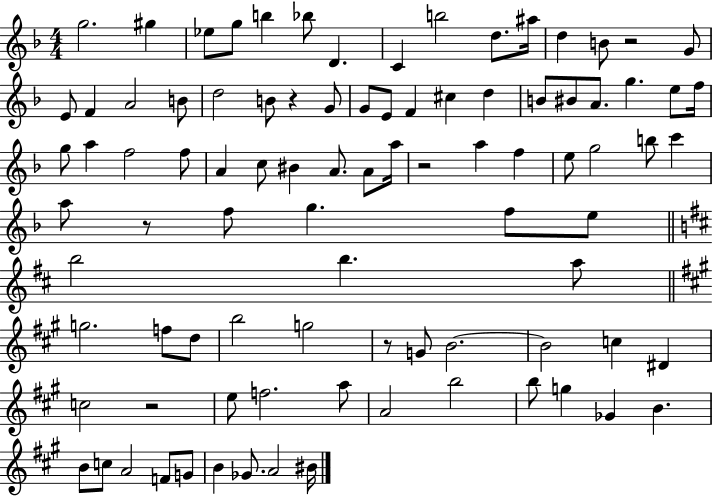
{
  \clef treble
  \numericTimeSignature
  \time 4/4
  \key f \major
  g''2. gis''4 | ees''8 g''8 b''4 bes''8 d'4. | c'4 b''2 d''8. ais''16 | d''4 b'8 r2 g'8 | \break e'8 f'4 a'2 b'8 | d''2 b'8 r4 g'8 | g'8 e'8 f'4 cis''4 d''4 | b'8 bis'8 a'8. g''4. e''8 f''16 | \break g''8 a''4 f''2 f''8 | a'4 c''8 bis'4 a'8. a'8 a''16 | r2 a''4 f''4 | e''8 g''2 b''8 c'''4 | \break a''8 r8 f''8 g''4. f''8 e''8 | \bar "||" \break \key b \minor b''2 b''4. a''8 | \bar "||" \break \key a \major g''2. f''8 d''8 | b''2 g''2 | r8 g'8 b'2.~ | b'2 c''4 dis'4 | \break c''2 r2 | e''8 f''2. a''8 | a'2 b''2 | b''8 g''4 ges'4 b'4. | \break b'8 c''8 a'2 f'8 g'8 | b'4 ges'8. a'2 bis'16 | \bar "|."
}